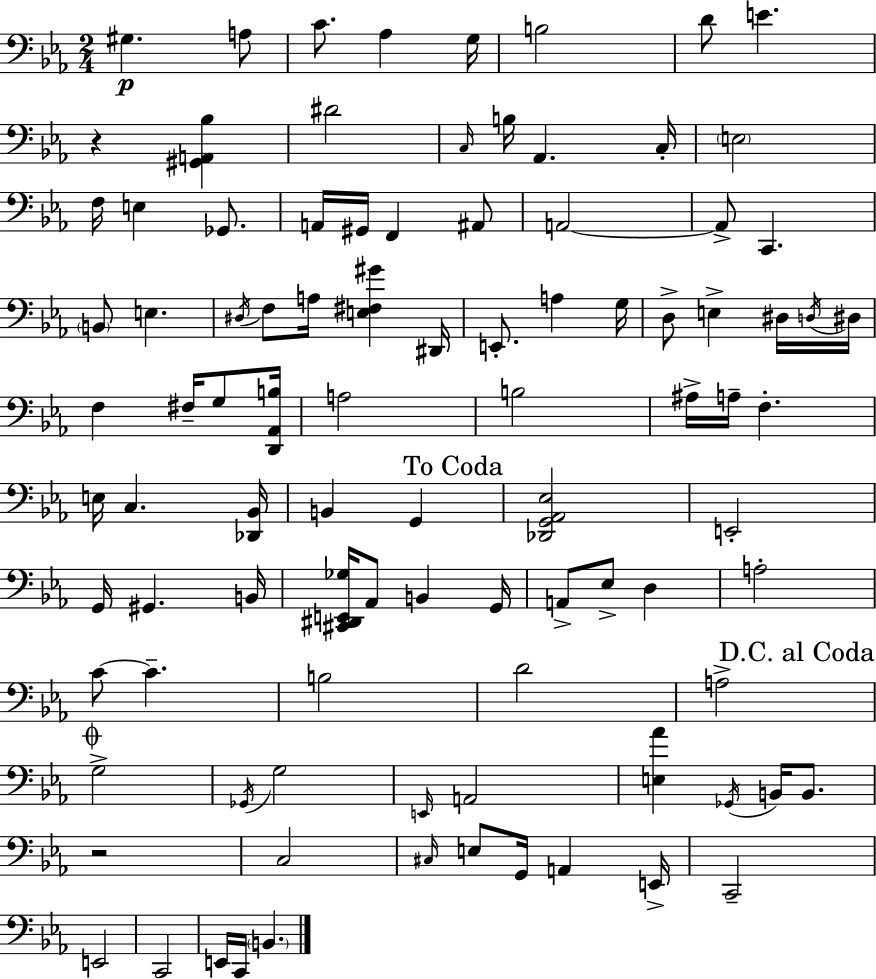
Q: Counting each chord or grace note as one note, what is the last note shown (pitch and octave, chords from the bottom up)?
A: B2